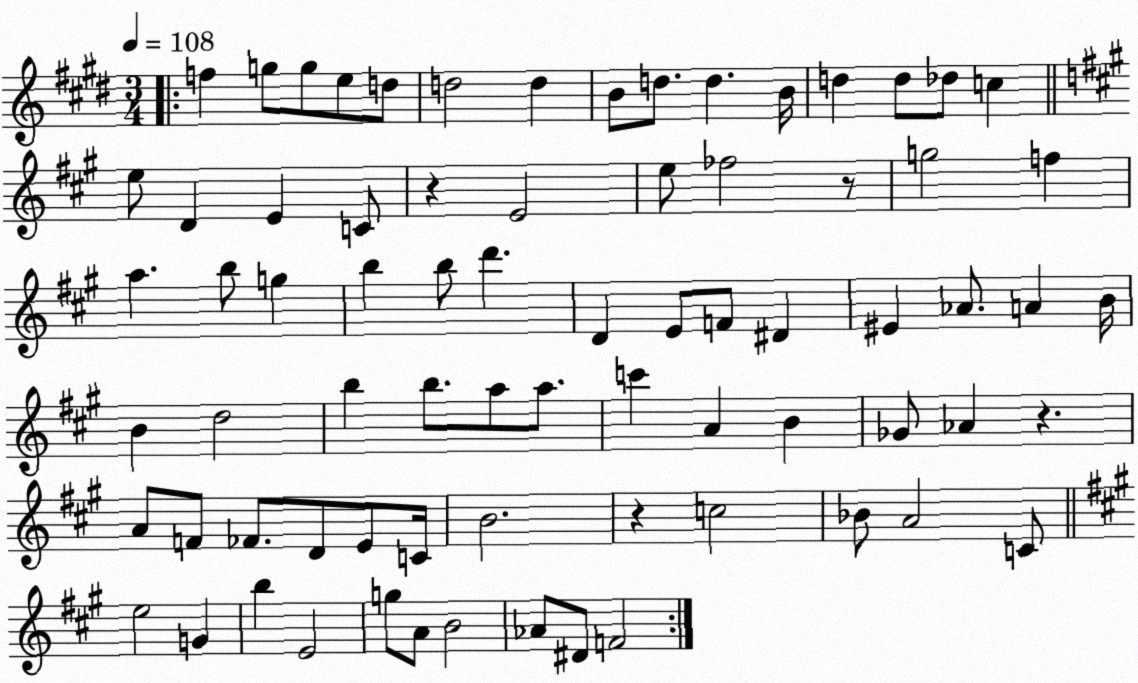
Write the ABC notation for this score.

X:1
T:
M:3/4
L:1/8
Q:1/4=108
K:E
|: =f2 =g =g e =d | =d4 =d2 | B =d3/2 =d3 B/2 | =d2 =d _d =c2 ||
K:A
e D2 E2 =C | z2 E4 | e _f4 z | =g4 =f2 |
a3 b =g2 | b2 b d'3 | D2 E =F ^D2 | ^E2 _A3/2 =A2 B/2 |
B2 d4 | b2 b3/2 a a3/2 | =c'2 A2 B2 | _G _A2 z3 |
A =F _F3/2 D E =C/2 | B6 | z2 =c4 | _B A4 =C ||
K:A
e4 =G2 | b2 E4 | =g A B4 | _A ^D =F4 :|